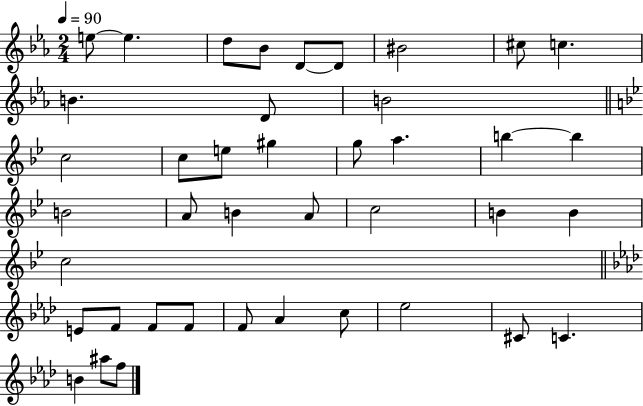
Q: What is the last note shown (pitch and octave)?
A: F5